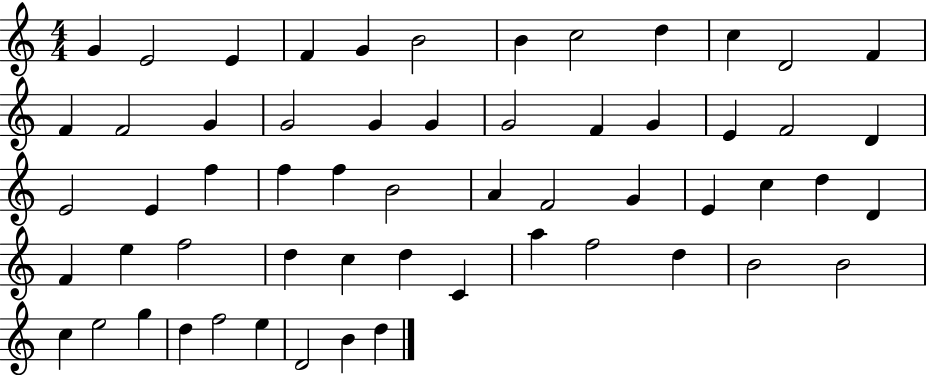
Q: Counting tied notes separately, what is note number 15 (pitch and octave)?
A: G4